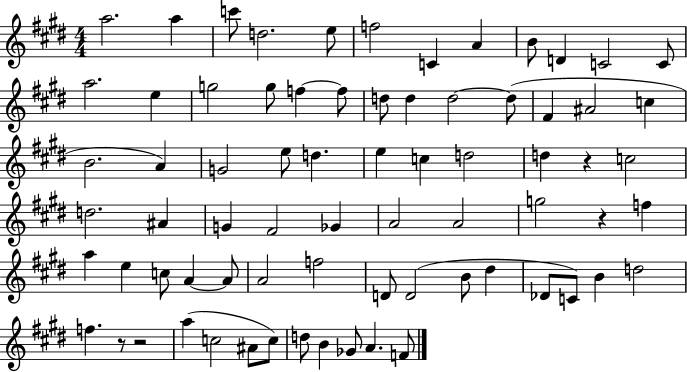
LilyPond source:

{
  \clef treble
  \numericTimeSignature
  \time 4/4
  \key e \major
  a''2. a''4 | c'''8 d''2. e''8 | f''2 c'4 a'4 | b'8 d'4 c'2 c'8 | \break a''2. e''4 | g''2 g''8 f''4~ f''8 | d''8 d''4 d''2~ d''8( | fis'4 ais'2 c''4 | \break b'2. a'4) | g'2 e''8 d''4. | e''4 c''4 d''2 | d''4 r4 c''2 | \break d''2. ais'4 | g'4 fis'2 ges'4 | a'2 a'2 | g''2 r4 f''4 | \break a''4 e''4 c''8 a'4~ a'8 | a'2 f''2 | d'8 d'2( b'8 dis''4 | des'8 c'8) b'4 d''2 | \break f''4. r8 r2 | a''4( c''2 ais'8 c''8) | d''8 b'4 ges'8 a'4. f'8 | \bar "|."
}